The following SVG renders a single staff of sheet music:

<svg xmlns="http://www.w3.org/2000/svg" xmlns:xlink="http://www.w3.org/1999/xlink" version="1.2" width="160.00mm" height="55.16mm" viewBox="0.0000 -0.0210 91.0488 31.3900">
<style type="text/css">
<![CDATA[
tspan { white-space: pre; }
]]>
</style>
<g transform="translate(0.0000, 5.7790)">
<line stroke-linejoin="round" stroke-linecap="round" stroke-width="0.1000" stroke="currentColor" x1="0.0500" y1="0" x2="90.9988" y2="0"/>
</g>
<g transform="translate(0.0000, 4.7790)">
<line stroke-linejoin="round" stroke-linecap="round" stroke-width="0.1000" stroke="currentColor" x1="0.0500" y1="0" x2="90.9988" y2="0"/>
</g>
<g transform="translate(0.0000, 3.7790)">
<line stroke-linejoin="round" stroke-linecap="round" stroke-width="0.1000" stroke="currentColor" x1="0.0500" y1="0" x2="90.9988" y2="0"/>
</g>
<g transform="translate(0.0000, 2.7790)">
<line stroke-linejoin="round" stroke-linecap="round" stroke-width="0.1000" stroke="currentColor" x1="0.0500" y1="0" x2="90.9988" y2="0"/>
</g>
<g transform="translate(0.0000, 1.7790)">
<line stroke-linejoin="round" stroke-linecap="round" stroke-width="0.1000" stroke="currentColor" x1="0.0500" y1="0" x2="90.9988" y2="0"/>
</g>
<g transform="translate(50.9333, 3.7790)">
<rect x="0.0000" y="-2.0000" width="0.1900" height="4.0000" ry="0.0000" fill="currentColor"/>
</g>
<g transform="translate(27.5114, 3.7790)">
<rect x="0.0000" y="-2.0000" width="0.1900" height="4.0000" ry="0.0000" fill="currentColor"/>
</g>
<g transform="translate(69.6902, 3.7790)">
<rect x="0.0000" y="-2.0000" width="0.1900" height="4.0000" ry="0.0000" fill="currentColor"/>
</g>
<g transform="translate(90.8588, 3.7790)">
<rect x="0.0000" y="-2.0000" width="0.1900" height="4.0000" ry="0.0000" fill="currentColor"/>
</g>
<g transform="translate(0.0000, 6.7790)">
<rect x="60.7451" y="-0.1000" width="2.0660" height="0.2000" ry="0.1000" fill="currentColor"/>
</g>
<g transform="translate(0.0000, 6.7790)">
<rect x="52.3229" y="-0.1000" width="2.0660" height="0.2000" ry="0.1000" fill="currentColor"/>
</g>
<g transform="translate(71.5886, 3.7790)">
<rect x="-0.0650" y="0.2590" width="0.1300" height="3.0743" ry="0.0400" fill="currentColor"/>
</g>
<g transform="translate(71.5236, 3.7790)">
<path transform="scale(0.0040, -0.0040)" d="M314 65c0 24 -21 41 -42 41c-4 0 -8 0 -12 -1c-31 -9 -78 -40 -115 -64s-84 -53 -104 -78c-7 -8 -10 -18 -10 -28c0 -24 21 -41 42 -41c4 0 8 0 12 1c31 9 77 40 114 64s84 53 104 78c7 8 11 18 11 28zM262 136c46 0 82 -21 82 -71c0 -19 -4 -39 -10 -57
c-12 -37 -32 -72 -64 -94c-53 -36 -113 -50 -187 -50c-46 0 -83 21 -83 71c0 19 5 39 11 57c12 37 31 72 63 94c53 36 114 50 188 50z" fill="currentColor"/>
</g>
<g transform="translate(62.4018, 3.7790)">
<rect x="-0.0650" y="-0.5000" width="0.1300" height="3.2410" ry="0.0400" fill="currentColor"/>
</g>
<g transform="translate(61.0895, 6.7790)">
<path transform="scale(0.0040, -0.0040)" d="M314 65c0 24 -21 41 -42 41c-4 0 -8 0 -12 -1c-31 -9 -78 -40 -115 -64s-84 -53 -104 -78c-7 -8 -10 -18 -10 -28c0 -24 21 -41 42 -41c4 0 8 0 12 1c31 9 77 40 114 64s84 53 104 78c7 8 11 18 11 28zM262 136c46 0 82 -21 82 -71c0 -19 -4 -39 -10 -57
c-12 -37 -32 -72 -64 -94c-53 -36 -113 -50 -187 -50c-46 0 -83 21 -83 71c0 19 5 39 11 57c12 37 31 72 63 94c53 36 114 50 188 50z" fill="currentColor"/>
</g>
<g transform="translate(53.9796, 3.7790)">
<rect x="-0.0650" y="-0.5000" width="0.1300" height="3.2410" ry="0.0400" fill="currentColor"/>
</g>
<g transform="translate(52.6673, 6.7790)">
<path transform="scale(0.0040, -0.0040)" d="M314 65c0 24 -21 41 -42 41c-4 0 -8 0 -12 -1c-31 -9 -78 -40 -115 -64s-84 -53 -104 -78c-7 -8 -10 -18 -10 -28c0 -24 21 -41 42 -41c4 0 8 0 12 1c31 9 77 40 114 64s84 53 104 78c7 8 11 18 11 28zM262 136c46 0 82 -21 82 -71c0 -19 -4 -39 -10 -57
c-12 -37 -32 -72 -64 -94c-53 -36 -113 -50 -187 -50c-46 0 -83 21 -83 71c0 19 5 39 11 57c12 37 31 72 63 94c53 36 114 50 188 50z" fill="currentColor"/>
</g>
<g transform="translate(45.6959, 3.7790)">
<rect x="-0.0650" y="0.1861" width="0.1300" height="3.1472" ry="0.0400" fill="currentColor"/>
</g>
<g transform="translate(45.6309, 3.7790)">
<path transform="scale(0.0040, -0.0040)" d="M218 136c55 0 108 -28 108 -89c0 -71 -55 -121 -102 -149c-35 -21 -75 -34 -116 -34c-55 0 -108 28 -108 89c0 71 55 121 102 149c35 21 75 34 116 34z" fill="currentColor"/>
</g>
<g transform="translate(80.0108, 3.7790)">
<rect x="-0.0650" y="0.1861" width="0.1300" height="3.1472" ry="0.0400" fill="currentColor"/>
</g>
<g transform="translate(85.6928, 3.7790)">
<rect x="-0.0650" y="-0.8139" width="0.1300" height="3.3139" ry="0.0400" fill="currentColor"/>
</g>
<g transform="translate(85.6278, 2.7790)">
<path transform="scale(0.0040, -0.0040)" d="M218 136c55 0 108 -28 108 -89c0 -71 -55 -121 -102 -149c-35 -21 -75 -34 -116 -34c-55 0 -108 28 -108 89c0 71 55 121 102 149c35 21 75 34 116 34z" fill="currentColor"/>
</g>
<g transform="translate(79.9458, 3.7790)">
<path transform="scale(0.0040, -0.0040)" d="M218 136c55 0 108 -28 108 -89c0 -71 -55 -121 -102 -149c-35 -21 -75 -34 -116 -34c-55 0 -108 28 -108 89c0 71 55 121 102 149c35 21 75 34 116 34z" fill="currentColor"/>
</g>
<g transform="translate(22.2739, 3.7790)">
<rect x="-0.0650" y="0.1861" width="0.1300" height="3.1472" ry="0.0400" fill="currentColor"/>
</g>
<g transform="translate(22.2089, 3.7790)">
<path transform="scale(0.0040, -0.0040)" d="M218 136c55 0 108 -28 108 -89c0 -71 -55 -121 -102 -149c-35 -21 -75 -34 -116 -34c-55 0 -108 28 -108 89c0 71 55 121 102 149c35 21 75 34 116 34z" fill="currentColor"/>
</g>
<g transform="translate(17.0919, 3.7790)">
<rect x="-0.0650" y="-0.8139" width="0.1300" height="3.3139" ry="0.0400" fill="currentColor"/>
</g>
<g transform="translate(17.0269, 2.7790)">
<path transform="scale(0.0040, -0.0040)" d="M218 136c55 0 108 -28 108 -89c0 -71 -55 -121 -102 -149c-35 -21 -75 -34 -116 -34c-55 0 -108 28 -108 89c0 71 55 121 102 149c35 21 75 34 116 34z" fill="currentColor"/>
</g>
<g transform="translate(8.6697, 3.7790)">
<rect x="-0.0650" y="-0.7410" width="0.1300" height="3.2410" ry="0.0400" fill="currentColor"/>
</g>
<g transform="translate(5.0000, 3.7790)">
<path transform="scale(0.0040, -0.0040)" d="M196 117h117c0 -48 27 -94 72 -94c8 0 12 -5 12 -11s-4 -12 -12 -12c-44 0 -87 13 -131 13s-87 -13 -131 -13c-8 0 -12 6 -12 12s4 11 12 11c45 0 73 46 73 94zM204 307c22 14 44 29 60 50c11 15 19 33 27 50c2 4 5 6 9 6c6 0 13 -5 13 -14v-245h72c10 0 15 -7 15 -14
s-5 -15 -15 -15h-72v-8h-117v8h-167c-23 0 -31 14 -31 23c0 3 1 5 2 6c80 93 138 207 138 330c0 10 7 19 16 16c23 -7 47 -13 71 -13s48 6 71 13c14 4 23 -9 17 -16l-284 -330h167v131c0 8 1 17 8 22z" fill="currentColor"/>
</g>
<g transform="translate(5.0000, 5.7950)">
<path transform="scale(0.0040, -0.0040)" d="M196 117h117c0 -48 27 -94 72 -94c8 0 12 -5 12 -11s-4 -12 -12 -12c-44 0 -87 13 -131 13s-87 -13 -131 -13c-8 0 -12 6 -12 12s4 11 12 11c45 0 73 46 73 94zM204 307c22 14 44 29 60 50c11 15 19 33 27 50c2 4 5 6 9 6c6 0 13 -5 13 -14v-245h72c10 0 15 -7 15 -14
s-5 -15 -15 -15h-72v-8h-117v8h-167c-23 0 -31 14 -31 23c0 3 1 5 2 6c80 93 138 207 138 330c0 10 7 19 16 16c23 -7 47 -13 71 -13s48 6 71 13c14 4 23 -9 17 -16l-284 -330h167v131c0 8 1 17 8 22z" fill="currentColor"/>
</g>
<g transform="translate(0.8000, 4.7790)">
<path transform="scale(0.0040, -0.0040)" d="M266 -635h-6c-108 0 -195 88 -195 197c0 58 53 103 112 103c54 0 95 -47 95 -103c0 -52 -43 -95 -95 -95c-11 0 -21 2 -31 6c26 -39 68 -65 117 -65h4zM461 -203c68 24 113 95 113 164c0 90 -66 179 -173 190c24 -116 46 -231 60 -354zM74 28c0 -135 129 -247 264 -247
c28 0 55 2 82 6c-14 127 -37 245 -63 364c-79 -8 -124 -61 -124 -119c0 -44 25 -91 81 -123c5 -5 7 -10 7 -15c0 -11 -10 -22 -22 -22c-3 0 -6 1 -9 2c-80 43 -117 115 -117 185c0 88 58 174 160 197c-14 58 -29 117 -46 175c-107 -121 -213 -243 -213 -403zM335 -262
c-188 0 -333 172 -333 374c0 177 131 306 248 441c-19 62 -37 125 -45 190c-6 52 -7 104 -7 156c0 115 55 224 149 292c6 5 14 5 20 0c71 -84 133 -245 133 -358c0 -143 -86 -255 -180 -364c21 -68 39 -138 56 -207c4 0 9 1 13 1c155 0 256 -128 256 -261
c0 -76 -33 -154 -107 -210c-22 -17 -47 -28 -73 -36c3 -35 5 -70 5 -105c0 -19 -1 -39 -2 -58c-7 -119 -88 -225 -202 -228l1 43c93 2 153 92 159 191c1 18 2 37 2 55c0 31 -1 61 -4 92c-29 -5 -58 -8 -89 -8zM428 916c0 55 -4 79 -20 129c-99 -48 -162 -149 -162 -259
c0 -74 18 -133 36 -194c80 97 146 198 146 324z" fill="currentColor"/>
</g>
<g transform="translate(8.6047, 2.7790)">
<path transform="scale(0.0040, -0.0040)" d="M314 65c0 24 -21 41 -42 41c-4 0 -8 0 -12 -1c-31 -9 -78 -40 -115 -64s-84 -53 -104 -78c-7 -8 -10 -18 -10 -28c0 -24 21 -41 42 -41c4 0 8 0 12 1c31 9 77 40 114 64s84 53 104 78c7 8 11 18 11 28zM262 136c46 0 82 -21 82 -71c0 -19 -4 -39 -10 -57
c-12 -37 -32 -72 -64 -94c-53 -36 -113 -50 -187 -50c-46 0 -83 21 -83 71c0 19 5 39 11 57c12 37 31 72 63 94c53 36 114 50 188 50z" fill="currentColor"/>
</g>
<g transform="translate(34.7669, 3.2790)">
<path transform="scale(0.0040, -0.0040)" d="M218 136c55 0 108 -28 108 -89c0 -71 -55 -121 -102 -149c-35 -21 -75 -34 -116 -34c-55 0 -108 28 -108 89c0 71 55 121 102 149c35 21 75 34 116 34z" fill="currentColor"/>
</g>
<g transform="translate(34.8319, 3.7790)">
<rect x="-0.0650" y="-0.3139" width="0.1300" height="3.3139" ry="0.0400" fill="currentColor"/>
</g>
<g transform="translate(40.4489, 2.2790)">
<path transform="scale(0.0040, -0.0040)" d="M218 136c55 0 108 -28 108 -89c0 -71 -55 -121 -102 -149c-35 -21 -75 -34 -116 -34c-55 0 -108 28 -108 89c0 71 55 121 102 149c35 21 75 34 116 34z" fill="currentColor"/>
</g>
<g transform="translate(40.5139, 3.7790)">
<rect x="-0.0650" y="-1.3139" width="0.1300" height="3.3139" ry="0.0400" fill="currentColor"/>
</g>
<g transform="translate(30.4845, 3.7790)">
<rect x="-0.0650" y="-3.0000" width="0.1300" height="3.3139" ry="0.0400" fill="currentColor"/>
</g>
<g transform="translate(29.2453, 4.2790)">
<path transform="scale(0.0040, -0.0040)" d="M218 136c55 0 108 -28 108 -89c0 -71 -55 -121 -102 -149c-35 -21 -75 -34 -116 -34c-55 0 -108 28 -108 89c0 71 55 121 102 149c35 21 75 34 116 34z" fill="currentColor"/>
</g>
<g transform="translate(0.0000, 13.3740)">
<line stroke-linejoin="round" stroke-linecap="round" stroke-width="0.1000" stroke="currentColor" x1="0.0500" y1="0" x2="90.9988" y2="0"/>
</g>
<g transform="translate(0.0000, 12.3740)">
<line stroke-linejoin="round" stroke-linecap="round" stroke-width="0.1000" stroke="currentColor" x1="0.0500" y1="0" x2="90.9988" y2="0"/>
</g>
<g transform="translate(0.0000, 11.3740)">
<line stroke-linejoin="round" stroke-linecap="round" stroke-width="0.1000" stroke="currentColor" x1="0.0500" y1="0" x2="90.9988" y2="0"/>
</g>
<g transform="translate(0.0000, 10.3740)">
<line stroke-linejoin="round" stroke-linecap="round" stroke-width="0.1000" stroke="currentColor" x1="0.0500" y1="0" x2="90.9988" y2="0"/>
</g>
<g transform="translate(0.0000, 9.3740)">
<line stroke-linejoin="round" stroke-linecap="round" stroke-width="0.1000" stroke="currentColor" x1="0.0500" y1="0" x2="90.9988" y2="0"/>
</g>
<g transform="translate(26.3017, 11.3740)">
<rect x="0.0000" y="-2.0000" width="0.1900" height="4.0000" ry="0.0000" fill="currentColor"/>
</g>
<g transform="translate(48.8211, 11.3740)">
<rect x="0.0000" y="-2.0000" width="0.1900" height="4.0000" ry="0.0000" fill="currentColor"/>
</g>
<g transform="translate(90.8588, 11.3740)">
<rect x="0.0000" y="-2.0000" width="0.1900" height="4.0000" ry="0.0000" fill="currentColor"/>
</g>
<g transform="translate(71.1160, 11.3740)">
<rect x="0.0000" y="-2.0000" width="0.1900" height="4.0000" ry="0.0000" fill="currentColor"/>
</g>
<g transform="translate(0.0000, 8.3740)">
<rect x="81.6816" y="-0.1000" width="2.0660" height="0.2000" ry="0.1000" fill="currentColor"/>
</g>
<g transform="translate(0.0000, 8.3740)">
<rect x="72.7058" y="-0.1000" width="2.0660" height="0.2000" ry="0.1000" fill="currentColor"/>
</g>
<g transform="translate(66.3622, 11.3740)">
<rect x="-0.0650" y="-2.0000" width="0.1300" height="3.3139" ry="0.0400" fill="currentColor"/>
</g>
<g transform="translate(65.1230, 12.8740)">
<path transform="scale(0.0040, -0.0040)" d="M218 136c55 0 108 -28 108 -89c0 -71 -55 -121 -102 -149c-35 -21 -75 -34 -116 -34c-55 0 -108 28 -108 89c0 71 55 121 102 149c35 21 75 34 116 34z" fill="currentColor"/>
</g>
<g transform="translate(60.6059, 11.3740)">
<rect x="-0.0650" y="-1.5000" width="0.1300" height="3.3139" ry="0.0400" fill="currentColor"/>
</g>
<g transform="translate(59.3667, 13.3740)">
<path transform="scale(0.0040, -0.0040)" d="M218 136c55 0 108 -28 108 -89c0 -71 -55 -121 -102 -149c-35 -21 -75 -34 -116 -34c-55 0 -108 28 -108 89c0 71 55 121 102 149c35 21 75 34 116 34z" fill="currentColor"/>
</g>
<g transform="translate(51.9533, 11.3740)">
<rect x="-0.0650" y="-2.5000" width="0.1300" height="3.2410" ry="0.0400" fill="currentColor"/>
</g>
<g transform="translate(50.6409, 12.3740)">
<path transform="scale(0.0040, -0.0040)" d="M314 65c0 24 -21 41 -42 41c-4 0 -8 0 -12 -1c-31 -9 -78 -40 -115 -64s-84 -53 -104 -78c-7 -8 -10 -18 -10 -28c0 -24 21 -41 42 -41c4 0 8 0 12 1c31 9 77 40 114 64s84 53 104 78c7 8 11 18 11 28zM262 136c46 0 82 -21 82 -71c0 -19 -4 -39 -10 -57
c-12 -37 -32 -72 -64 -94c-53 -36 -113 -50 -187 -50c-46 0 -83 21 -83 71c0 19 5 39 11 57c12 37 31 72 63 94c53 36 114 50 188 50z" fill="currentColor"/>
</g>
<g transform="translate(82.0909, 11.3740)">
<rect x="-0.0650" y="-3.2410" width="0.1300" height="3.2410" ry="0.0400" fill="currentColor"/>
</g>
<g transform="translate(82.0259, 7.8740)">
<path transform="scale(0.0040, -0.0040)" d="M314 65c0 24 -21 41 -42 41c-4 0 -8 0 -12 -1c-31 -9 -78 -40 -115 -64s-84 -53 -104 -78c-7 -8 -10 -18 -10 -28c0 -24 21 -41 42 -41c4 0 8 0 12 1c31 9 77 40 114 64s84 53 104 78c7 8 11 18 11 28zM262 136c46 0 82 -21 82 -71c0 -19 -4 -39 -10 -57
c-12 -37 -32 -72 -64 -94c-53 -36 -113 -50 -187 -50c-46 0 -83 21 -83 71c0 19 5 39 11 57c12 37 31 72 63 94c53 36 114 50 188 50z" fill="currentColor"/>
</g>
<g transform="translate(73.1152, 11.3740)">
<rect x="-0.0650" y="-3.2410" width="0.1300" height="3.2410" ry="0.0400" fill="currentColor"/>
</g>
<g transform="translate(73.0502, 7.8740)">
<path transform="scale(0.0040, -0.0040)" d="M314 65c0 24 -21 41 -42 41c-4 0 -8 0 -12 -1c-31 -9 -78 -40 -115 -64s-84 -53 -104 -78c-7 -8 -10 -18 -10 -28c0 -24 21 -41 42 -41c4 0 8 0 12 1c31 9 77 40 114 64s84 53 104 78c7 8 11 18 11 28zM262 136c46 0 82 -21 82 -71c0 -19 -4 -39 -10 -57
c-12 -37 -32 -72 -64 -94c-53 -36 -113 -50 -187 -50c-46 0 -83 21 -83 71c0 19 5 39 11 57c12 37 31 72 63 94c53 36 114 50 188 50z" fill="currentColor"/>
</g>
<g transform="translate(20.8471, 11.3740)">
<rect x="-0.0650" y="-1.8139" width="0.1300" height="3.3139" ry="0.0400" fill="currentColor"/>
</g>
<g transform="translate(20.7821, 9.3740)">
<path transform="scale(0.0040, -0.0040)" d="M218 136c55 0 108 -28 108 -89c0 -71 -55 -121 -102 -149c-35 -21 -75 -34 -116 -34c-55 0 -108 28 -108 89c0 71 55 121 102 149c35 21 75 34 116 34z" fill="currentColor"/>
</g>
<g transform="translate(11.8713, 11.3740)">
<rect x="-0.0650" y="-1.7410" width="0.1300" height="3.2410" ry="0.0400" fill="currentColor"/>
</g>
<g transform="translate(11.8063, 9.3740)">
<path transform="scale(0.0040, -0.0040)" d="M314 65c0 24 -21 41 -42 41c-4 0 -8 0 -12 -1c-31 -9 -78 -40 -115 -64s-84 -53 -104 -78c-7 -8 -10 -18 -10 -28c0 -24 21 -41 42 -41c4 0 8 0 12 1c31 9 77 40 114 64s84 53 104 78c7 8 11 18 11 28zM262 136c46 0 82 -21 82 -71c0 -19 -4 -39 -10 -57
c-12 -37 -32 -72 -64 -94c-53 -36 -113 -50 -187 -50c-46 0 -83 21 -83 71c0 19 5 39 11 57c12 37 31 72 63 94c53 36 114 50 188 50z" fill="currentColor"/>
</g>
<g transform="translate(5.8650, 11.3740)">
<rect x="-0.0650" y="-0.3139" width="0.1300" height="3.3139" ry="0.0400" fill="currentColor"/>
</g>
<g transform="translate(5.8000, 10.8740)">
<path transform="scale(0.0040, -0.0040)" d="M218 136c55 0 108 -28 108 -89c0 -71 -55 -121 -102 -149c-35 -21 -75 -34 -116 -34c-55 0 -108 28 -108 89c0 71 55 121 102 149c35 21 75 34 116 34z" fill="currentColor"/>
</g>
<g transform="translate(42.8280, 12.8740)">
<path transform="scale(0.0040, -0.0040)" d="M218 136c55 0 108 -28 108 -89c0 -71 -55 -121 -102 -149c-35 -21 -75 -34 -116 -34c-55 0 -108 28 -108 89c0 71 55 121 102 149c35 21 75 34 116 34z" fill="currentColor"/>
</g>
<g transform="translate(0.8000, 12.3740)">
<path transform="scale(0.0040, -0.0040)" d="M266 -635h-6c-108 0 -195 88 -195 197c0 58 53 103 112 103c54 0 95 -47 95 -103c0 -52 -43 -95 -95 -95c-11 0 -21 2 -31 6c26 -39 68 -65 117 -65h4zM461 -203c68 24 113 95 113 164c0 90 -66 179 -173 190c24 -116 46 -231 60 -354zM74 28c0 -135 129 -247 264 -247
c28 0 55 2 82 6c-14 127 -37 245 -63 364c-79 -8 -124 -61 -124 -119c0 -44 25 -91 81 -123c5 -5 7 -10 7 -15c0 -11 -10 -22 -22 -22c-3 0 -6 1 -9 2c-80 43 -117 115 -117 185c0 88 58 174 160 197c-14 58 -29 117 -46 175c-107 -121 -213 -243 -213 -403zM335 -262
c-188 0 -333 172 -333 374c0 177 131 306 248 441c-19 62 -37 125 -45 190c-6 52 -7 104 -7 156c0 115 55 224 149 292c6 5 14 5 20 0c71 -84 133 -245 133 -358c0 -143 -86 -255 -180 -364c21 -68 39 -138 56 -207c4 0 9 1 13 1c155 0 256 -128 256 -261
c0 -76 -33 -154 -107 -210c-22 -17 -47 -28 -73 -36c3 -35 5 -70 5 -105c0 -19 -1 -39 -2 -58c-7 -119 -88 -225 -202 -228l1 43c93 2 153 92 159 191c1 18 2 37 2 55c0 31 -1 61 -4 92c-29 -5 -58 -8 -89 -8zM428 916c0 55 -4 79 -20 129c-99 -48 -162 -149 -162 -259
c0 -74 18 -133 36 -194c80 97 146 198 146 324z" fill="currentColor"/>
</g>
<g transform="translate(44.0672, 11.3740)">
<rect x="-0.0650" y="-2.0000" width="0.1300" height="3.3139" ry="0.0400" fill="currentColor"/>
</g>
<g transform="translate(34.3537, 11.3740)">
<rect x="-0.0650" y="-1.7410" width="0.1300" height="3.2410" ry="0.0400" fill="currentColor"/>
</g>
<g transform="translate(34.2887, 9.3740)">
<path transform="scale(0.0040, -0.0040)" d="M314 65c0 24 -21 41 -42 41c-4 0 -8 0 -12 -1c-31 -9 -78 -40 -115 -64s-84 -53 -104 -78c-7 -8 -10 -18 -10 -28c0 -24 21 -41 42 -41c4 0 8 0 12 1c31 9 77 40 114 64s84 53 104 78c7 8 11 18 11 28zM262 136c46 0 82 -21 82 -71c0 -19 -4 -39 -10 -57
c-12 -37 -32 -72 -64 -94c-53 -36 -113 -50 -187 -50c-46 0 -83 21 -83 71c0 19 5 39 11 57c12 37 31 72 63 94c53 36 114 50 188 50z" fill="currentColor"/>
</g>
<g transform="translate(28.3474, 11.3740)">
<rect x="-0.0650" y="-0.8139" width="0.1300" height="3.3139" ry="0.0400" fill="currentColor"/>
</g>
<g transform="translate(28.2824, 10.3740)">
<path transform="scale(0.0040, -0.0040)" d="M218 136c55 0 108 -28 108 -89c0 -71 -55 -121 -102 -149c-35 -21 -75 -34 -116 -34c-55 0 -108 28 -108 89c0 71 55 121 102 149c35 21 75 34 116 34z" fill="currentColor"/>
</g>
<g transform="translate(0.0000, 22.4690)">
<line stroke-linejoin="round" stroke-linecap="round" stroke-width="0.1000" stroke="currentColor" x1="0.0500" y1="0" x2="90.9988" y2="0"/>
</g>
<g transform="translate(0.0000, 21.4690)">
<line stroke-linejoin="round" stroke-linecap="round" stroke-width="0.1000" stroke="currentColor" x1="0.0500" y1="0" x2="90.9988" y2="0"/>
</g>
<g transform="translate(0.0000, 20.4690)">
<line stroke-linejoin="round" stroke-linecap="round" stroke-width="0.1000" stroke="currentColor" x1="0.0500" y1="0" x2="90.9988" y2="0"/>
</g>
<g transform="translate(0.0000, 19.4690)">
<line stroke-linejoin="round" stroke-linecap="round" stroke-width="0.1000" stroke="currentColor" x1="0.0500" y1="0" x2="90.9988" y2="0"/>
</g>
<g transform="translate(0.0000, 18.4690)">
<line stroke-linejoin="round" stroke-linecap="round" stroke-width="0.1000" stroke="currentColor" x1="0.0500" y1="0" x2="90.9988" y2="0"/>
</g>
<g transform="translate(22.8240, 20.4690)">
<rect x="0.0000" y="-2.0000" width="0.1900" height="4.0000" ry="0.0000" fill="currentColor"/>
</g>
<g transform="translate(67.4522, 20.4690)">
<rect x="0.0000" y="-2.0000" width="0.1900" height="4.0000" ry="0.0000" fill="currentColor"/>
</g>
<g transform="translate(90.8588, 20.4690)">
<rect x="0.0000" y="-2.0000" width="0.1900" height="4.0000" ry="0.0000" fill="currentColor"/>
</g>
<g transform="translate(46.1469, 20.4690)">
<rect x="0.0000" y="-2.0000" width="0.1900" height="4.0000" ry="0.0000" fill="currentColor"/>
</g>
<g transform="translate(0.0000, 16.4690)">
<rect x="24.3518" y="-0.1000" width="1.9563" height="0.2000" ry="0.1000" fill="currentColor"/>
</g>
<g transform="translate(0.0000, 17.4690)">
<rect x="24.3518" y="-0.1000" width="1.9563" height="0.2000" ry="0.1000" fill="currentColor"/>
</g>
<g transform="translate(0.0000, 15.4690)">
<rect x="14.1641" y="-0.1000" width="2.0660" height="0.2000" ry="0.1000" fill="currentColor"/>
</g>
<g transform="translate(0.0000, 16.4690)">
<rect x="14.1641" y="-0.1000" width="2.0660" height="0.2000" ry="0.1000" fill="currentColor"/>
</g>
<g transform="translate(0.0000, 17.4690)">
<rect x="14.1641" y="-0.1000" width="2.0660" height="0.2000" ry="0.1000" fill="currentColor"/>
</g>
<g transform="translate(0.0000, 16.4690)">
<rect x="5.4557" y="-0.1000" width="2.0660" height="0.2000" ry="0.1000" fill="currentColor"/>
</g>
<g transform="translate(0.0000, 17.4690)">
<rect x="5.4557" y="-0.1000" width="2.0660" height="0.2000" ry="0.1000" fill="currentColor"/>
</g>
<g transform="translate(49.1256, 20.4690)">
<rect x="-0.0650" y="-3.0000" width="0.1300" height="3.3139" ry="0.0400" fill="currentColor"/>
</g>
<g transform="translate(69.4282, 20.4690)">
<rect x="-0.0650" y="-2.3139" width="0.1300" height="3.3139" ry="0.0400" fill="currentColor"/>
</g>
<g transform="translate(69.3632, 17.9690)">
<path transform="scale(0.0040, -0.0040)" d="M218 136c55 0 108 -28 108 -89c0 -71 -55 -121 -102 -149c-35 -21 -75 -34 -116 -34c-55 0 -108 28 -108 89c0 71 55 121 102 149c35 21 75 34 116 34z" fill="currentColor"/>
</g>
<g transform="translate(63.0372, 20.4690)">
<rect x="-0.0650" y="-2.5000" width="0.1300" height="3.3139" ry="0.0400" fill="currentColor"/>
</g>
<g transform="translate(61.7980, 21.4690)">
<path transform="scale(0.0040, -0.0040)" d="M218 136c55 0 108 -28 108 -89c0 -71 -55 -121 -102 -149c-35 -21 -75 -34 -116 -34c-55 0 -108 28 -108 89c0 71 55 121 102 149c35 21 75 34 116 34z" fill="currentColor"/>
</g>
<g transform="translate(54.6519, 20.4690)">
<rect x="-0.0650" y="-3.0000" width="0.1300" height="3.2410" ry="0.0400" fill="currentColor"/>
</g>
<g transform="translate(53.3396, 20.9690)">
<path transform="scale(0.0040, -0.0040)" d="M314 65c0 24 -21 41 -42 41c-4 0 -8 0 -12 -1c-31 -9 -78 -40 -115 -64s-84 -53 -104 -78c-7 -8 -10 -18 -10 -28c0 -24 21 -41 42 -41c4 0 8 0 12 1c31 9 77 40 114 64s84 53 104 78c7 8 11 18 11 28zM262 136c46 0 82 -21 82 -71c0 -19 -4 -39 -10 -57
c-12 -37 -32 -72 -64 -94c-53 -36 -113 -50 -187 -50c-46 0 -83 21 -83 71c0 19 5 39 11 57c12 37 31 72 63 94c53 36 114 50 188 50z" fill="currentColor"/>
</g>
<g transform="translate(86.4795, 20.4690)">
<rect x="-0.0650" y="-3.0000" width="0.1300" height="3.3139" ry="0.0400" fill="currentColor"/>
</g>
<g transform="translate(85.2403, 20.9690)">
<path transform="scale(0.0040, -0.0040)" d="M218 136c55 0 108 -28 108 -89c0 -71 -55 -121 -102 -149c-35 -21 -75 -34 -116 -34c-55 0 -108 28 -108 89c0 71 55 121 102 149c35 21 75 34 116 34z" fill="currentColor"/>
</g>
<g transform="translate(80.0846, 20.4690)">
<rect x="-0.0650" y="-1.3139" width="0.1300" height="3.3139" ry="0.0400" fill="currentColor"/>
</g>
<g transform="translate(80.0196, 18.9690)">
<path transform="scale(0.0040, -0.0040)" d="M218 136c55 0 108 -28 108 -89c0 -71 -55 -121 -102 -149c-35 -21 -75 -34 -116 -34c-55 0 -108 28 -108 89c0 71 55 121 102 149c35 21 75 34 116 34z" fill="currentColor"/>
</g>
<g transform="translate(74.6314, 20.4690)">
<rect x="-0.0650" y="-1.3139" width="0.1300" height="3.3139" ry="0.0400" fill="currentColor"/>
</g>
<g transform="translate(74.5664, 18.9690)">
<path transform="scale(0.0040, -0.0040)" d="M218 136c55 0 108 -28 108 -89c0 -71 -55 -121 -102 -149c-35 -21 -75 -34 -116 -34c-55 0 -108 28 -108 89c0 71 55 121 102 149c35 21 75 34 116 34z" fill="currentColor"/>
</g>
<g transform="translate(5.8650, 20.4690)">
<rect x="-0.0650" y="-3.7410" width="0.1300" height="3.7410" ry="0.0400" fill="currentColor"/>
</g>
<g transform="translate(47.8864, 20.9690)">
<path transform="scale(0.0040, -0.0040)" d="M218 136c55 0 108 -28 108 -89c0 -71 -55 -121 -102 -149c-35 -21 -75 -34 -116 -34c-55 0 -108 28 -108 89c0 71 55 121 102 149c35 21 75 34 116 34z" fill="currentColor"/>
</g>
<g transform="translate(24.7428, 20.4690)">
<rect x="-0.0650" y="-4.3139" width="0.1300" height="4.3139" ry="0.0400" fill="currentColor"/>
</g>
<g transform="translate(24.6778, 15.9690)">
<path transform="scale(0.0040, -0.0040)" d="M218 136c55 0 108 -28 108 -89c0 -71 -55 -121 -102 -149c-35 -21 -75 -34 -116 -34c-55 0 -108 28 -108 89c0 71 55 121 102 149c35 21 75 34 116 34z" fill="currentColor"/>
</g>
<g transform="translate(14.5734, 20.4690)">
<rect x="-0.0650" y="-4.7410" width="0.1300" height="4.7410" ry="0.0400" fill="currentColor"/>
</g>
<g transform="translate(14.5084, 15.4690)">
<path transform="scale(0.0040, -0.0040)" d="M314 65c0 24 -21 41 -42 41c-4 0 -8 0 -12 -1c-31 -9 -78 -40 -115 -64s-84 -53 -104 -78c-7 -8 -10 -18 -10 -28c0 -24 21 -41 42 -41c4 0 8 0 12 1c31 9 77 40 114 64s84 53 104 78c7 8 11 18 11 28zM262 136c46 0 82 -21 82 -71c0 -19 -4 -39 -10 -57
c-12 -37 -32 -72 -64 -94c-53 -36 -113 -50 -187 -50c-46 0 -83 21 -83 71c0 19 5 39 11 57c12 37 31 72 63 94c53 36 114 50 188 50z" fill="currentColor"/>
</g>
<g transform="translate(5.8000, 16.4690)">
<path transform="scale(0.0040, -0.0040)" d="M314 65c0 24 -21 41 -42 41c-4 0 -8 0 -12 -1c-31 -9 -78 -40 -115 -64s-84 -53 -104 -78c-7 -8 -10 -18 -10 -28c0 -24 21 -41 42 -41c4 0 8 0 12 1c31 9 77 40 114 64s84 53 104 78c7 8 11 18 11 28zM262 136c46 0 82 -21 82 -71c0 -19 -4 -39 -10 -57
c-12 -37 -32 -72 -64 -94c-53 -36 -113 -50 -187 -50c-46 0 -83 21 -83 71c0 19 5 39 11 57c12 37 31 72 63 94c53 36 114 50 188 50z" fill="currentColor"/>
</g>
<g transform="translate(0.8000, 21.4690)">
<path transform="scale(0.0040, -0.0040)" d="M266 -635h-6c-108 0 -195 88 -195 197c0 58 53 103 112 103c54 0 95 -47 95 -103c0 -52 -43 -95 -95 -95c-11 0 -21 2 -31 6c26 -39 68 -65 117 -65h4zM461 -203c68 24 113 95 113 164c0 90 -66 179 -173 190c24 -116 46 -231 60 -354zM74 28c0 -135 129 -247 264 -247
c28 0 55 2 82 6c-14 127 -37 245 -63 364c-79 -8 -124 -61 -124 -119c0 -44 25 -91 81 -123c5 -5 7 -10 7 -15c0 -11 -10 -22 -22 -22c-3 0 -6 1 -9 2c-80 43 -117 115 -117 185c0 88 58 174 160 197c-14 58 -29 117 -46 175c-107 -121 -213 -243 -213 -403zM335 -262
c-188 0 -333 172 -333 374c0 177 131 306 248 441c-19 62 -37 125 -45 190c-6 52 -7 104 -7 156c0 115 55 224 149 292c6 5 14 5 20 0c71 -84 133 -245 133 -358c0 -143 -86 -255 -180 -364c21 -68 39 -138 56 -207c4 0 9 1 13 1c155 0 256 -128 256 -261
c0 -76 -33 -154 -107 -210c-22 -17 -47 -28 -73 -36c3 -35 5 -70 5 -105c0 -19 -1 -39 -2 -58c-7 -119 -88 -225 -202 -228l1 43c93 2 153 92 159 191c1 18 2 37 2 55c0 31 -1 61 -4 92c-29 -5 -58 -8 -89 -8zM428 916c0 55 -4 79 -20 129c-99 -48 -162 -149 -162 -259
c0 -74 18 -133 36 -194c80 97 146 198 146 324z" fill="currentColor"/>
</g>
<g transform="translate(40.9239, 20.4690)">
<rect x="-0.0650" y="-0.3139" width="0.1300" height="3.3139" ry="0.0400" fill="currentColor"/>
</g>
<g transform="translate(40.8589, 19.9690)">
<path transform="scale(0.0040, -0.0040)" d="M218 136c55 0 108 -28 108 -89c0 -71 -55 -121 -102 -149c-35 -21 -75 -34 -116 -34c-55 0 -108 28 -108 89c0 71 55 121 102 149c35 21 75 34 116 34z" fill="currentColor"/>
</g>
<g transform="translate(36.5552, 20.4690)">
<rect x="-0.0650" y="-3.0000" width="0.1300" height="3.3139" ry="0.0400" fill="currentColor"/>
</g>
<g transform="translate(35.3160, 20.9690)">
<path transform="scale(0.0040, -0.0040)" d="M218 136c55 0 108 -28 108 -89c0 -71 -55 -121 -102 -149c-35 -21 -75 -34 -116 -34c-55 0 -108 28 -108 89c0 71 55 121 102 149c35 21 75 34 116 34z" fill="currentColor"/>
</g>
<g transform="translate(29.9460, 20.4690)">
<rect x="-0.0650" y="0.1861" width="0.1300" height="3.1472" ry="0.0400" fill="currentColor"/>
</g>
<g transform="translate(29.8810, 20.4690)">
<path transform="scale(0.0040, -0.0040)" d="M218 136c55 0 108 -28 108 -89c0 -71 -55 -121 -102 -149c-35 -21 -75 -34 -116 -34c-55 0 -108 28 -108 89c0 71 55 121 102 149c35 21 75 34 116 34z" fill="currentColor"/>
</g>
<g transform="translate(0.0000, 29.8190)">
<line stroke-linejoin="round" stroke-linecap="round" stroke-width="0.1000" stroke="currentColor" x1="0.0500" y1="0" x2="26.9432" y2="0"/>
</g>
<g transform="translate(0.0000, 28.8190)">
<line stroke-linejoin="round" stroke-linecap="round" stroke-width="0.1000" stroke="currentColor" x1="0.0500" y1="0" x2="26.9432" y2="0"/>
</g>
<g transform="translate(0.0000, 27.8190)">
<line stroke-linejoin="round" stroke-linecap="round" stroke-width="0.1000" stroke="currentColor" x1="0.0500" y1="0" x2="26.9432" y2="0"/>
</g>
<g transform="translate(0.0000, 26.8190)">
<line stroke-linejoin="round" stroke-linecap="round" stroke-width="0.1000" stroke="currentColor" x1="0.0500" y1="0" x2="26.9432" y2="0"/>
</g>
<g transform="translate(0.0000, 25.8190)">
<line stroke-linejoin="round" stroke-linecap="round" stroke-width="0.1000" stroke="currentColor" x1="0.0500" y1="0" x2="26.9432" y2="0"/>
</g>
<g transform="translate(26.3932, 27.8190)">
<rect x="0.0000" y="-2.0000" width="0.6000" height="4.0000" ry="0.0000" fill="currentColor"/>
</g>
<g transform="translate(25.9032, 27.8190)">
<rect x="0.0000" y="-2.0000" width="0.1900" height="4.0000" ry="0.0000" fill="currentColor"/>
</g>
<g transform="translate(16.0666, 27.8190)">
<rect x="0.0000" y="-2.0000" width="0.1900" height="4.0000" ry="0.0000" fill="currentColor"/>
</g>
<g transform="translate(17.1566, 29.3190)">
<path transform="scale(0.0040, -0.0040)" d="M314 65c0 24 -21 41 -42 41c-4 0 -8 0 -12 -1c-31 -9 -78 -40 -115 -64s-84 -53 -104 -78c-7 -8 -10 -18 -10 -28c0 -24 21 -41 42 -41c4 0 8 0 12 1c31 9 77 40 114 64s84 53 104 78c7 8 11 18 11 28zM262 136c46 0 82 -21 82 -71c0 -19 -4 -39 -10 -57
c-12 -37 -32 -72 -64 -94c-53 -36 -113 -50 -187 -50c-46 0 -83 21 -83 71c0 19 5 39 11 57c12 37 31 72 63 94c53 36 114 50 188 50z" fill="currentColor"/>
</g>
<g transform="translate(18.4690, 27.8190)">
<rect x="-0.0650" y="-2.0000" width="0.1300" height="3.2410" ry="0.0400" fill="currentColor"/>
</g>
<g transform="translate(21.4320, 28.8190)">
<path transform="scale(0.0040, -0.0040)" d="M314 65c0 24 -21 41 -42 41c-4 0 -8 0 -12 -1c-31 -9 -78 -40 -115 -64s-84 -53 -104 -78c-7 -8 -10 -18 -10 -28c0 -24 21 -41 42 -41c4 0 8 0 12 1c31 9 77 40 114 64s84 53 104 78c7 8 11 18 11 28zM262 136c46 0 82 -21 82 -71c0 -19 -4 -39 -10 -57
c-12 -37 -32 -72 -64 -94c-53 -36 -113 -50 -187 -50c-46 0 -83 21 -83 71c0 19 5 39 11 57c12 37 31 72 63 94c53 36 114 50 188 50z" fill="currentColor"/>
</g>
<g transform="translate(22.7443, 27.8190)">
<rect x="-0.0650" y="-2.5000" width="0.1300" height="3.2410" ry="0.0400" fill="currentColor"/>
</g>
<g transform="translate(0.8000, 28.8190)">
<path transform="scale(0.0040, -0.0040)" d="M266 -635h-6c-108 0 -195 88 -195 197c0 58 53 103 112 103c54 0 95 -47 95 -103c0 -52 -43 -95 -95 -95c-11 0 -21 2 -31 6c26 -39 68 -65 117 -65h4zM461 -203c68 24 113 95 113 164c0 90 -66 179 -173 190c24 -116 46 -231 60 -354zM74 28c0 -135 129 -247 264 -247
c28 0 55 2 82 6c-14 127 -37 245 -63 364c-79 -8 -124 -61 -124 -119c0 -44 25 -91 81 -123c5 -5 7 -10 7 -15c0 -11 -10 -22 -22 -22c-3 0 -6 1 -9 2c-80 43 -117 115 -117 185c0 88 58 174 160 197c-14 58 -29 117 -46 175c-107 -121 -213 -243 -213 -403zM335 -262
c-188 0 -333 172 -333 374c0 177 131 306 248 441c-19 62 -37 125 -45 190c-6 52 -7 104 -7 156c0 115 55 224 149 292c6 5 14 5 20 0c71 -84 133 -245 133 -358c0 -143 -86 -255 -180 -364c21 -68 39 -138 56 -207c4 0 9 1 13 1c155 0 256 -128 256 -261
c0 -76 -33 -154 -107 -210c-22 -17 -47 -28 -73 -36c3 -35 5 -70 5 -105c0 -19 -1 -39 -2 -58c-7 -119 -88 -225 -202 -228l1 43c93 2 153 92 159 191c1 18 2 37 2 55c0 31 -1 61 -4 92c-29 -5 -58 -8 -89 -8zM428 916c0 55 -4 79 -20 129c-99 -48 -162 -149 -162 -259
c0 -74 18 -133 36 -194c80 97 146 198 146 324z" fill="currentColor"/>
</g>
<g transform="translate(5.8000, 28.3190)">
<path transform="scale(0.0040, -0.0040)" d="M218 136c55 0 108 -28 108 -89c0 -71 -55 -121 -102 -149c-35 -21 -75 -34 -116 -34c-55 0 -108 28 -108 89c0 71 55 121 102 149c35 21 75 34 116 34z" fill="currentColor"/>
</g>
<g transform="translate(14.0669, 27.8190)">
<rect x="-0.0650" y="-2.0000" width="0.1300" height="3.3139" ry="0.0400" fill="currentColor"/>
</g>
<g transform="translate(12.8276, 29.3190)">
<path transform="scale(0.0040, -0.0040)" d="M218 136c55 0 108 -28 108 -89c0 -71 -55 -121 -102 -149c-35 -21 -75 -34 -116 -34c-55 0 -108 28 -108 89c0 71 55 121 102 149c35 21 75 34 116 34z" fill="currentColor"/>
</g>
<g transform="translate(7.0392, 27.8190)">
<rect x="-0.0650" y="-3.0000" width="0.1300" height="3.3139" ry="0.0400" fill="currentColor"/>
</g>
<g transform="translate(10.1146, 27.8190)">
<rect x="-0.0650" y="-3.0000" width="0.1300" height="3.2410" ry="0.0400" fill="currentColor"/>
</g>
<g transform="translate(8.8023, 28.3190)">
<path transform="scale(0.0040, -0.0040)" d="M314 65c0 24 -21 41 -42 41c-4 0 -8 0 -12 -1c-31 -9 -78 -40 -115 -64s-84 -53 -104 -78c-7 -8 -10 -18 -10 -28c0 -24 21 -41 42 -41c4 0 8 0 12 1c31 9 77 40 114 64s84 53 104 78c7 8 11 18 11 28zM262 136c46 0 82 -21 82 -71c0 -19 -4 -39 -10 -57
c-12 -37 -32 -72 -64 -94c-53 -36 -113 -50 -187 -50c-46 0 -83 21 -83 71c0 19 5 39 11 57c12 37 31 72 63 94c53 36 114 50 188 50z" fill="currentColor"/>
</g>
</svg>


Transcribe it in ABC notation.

X:1
T:
M:4/4
L:1/8
K:C
d4 d2 B2 | A2 c2 e2 B2 | C4 C4 | B4 B2 d2 |
c2 f4 f2 | d2 f4 F2 | G4 E2 F2 | b4 b4 |
c'4 e'4 | d'2 B2 A2 c2 | A2 A4 G2 | g2 e2 e2 A2 |
A2 A4 F2 | F4 G4 |]